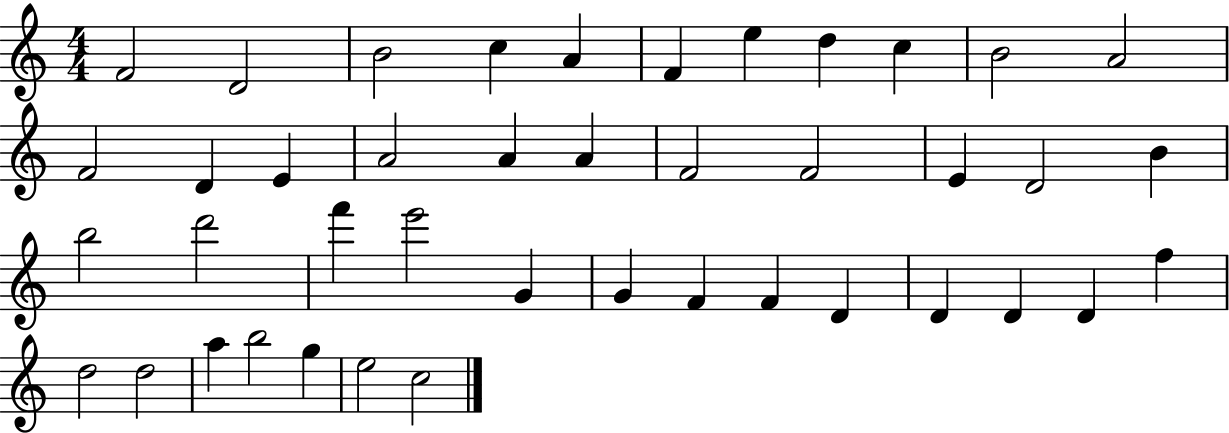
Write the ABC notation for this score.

X:1
T:
M:4/4
L:1/8
K:C
F4 D4 | B4 c2 A2 | F2 e2 d2 c2 | B4 A4 |
F4 D2 E2 | A4 A2 A2 | F4 F4 | E2 D4 B2 |
b4 d'4 | f'2 e'4 G2 | G2 F2 F2 D2 | D2 D2 D2 f2 |
d4 d4 | a2 b4 g2 | e4 c4 |]